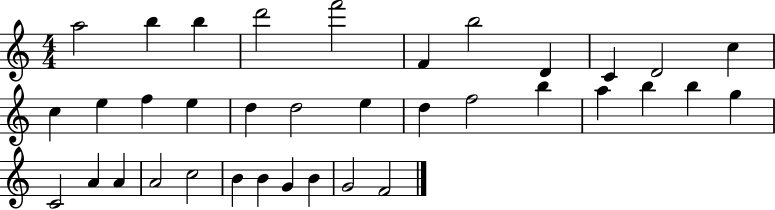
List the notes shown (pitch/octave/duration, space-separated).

A5/h B5/q B5/q D6/h F6/h F4/q B5/h D4/q C4/q D4/h C5/q C5/q E5/q F5/q E5/q D5/q D5/h E5/q D5/q F5/h B5/q A5/q B5/q B5/q G5/q C4/h A4/q A4/q A4/h C5/h B4/q B4/q G4/q B4/q G4/h F4/h